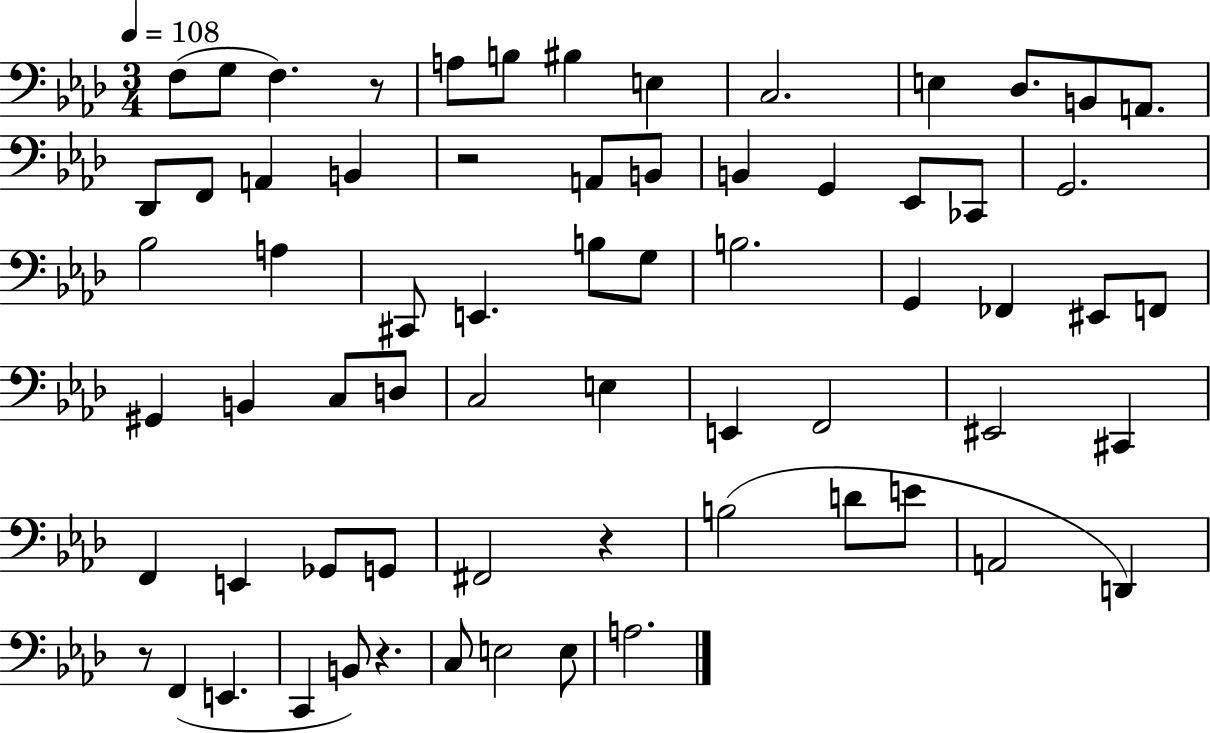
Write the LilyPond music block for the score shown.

{
  \clef bass
  \numericTimeSignature
  \time 3/4
  \key aes \major
  \tempo 4 = 108
  f8( g8 f4.) r8 | a8 b8 bis4 e4 | c2. | e4 des8. b,8 a,8. | \break des,8 f,8 a,4 b,4 | r2 a,8 b,8 | b,4 g,4 ees,8 ces,8 | g,2. | \break bes2 a4 | cis,8 e,4. b8 g8 | b2. | g,4 fes,4 eis,8 f,8 | \break gis,4 b,4 c8 d8 | c2 e4 | e,4 f,2 | eis,2 cis,4 | \break f,4 e,4 ges,8 g,8 | fis,2 r4 | b2( d'8 e'8 | a,2 d,4) | \break r8 f,4( e,4. | c,4 b,8) r4. | c8 e2 e8 | a2. | \break \bar "|."
}